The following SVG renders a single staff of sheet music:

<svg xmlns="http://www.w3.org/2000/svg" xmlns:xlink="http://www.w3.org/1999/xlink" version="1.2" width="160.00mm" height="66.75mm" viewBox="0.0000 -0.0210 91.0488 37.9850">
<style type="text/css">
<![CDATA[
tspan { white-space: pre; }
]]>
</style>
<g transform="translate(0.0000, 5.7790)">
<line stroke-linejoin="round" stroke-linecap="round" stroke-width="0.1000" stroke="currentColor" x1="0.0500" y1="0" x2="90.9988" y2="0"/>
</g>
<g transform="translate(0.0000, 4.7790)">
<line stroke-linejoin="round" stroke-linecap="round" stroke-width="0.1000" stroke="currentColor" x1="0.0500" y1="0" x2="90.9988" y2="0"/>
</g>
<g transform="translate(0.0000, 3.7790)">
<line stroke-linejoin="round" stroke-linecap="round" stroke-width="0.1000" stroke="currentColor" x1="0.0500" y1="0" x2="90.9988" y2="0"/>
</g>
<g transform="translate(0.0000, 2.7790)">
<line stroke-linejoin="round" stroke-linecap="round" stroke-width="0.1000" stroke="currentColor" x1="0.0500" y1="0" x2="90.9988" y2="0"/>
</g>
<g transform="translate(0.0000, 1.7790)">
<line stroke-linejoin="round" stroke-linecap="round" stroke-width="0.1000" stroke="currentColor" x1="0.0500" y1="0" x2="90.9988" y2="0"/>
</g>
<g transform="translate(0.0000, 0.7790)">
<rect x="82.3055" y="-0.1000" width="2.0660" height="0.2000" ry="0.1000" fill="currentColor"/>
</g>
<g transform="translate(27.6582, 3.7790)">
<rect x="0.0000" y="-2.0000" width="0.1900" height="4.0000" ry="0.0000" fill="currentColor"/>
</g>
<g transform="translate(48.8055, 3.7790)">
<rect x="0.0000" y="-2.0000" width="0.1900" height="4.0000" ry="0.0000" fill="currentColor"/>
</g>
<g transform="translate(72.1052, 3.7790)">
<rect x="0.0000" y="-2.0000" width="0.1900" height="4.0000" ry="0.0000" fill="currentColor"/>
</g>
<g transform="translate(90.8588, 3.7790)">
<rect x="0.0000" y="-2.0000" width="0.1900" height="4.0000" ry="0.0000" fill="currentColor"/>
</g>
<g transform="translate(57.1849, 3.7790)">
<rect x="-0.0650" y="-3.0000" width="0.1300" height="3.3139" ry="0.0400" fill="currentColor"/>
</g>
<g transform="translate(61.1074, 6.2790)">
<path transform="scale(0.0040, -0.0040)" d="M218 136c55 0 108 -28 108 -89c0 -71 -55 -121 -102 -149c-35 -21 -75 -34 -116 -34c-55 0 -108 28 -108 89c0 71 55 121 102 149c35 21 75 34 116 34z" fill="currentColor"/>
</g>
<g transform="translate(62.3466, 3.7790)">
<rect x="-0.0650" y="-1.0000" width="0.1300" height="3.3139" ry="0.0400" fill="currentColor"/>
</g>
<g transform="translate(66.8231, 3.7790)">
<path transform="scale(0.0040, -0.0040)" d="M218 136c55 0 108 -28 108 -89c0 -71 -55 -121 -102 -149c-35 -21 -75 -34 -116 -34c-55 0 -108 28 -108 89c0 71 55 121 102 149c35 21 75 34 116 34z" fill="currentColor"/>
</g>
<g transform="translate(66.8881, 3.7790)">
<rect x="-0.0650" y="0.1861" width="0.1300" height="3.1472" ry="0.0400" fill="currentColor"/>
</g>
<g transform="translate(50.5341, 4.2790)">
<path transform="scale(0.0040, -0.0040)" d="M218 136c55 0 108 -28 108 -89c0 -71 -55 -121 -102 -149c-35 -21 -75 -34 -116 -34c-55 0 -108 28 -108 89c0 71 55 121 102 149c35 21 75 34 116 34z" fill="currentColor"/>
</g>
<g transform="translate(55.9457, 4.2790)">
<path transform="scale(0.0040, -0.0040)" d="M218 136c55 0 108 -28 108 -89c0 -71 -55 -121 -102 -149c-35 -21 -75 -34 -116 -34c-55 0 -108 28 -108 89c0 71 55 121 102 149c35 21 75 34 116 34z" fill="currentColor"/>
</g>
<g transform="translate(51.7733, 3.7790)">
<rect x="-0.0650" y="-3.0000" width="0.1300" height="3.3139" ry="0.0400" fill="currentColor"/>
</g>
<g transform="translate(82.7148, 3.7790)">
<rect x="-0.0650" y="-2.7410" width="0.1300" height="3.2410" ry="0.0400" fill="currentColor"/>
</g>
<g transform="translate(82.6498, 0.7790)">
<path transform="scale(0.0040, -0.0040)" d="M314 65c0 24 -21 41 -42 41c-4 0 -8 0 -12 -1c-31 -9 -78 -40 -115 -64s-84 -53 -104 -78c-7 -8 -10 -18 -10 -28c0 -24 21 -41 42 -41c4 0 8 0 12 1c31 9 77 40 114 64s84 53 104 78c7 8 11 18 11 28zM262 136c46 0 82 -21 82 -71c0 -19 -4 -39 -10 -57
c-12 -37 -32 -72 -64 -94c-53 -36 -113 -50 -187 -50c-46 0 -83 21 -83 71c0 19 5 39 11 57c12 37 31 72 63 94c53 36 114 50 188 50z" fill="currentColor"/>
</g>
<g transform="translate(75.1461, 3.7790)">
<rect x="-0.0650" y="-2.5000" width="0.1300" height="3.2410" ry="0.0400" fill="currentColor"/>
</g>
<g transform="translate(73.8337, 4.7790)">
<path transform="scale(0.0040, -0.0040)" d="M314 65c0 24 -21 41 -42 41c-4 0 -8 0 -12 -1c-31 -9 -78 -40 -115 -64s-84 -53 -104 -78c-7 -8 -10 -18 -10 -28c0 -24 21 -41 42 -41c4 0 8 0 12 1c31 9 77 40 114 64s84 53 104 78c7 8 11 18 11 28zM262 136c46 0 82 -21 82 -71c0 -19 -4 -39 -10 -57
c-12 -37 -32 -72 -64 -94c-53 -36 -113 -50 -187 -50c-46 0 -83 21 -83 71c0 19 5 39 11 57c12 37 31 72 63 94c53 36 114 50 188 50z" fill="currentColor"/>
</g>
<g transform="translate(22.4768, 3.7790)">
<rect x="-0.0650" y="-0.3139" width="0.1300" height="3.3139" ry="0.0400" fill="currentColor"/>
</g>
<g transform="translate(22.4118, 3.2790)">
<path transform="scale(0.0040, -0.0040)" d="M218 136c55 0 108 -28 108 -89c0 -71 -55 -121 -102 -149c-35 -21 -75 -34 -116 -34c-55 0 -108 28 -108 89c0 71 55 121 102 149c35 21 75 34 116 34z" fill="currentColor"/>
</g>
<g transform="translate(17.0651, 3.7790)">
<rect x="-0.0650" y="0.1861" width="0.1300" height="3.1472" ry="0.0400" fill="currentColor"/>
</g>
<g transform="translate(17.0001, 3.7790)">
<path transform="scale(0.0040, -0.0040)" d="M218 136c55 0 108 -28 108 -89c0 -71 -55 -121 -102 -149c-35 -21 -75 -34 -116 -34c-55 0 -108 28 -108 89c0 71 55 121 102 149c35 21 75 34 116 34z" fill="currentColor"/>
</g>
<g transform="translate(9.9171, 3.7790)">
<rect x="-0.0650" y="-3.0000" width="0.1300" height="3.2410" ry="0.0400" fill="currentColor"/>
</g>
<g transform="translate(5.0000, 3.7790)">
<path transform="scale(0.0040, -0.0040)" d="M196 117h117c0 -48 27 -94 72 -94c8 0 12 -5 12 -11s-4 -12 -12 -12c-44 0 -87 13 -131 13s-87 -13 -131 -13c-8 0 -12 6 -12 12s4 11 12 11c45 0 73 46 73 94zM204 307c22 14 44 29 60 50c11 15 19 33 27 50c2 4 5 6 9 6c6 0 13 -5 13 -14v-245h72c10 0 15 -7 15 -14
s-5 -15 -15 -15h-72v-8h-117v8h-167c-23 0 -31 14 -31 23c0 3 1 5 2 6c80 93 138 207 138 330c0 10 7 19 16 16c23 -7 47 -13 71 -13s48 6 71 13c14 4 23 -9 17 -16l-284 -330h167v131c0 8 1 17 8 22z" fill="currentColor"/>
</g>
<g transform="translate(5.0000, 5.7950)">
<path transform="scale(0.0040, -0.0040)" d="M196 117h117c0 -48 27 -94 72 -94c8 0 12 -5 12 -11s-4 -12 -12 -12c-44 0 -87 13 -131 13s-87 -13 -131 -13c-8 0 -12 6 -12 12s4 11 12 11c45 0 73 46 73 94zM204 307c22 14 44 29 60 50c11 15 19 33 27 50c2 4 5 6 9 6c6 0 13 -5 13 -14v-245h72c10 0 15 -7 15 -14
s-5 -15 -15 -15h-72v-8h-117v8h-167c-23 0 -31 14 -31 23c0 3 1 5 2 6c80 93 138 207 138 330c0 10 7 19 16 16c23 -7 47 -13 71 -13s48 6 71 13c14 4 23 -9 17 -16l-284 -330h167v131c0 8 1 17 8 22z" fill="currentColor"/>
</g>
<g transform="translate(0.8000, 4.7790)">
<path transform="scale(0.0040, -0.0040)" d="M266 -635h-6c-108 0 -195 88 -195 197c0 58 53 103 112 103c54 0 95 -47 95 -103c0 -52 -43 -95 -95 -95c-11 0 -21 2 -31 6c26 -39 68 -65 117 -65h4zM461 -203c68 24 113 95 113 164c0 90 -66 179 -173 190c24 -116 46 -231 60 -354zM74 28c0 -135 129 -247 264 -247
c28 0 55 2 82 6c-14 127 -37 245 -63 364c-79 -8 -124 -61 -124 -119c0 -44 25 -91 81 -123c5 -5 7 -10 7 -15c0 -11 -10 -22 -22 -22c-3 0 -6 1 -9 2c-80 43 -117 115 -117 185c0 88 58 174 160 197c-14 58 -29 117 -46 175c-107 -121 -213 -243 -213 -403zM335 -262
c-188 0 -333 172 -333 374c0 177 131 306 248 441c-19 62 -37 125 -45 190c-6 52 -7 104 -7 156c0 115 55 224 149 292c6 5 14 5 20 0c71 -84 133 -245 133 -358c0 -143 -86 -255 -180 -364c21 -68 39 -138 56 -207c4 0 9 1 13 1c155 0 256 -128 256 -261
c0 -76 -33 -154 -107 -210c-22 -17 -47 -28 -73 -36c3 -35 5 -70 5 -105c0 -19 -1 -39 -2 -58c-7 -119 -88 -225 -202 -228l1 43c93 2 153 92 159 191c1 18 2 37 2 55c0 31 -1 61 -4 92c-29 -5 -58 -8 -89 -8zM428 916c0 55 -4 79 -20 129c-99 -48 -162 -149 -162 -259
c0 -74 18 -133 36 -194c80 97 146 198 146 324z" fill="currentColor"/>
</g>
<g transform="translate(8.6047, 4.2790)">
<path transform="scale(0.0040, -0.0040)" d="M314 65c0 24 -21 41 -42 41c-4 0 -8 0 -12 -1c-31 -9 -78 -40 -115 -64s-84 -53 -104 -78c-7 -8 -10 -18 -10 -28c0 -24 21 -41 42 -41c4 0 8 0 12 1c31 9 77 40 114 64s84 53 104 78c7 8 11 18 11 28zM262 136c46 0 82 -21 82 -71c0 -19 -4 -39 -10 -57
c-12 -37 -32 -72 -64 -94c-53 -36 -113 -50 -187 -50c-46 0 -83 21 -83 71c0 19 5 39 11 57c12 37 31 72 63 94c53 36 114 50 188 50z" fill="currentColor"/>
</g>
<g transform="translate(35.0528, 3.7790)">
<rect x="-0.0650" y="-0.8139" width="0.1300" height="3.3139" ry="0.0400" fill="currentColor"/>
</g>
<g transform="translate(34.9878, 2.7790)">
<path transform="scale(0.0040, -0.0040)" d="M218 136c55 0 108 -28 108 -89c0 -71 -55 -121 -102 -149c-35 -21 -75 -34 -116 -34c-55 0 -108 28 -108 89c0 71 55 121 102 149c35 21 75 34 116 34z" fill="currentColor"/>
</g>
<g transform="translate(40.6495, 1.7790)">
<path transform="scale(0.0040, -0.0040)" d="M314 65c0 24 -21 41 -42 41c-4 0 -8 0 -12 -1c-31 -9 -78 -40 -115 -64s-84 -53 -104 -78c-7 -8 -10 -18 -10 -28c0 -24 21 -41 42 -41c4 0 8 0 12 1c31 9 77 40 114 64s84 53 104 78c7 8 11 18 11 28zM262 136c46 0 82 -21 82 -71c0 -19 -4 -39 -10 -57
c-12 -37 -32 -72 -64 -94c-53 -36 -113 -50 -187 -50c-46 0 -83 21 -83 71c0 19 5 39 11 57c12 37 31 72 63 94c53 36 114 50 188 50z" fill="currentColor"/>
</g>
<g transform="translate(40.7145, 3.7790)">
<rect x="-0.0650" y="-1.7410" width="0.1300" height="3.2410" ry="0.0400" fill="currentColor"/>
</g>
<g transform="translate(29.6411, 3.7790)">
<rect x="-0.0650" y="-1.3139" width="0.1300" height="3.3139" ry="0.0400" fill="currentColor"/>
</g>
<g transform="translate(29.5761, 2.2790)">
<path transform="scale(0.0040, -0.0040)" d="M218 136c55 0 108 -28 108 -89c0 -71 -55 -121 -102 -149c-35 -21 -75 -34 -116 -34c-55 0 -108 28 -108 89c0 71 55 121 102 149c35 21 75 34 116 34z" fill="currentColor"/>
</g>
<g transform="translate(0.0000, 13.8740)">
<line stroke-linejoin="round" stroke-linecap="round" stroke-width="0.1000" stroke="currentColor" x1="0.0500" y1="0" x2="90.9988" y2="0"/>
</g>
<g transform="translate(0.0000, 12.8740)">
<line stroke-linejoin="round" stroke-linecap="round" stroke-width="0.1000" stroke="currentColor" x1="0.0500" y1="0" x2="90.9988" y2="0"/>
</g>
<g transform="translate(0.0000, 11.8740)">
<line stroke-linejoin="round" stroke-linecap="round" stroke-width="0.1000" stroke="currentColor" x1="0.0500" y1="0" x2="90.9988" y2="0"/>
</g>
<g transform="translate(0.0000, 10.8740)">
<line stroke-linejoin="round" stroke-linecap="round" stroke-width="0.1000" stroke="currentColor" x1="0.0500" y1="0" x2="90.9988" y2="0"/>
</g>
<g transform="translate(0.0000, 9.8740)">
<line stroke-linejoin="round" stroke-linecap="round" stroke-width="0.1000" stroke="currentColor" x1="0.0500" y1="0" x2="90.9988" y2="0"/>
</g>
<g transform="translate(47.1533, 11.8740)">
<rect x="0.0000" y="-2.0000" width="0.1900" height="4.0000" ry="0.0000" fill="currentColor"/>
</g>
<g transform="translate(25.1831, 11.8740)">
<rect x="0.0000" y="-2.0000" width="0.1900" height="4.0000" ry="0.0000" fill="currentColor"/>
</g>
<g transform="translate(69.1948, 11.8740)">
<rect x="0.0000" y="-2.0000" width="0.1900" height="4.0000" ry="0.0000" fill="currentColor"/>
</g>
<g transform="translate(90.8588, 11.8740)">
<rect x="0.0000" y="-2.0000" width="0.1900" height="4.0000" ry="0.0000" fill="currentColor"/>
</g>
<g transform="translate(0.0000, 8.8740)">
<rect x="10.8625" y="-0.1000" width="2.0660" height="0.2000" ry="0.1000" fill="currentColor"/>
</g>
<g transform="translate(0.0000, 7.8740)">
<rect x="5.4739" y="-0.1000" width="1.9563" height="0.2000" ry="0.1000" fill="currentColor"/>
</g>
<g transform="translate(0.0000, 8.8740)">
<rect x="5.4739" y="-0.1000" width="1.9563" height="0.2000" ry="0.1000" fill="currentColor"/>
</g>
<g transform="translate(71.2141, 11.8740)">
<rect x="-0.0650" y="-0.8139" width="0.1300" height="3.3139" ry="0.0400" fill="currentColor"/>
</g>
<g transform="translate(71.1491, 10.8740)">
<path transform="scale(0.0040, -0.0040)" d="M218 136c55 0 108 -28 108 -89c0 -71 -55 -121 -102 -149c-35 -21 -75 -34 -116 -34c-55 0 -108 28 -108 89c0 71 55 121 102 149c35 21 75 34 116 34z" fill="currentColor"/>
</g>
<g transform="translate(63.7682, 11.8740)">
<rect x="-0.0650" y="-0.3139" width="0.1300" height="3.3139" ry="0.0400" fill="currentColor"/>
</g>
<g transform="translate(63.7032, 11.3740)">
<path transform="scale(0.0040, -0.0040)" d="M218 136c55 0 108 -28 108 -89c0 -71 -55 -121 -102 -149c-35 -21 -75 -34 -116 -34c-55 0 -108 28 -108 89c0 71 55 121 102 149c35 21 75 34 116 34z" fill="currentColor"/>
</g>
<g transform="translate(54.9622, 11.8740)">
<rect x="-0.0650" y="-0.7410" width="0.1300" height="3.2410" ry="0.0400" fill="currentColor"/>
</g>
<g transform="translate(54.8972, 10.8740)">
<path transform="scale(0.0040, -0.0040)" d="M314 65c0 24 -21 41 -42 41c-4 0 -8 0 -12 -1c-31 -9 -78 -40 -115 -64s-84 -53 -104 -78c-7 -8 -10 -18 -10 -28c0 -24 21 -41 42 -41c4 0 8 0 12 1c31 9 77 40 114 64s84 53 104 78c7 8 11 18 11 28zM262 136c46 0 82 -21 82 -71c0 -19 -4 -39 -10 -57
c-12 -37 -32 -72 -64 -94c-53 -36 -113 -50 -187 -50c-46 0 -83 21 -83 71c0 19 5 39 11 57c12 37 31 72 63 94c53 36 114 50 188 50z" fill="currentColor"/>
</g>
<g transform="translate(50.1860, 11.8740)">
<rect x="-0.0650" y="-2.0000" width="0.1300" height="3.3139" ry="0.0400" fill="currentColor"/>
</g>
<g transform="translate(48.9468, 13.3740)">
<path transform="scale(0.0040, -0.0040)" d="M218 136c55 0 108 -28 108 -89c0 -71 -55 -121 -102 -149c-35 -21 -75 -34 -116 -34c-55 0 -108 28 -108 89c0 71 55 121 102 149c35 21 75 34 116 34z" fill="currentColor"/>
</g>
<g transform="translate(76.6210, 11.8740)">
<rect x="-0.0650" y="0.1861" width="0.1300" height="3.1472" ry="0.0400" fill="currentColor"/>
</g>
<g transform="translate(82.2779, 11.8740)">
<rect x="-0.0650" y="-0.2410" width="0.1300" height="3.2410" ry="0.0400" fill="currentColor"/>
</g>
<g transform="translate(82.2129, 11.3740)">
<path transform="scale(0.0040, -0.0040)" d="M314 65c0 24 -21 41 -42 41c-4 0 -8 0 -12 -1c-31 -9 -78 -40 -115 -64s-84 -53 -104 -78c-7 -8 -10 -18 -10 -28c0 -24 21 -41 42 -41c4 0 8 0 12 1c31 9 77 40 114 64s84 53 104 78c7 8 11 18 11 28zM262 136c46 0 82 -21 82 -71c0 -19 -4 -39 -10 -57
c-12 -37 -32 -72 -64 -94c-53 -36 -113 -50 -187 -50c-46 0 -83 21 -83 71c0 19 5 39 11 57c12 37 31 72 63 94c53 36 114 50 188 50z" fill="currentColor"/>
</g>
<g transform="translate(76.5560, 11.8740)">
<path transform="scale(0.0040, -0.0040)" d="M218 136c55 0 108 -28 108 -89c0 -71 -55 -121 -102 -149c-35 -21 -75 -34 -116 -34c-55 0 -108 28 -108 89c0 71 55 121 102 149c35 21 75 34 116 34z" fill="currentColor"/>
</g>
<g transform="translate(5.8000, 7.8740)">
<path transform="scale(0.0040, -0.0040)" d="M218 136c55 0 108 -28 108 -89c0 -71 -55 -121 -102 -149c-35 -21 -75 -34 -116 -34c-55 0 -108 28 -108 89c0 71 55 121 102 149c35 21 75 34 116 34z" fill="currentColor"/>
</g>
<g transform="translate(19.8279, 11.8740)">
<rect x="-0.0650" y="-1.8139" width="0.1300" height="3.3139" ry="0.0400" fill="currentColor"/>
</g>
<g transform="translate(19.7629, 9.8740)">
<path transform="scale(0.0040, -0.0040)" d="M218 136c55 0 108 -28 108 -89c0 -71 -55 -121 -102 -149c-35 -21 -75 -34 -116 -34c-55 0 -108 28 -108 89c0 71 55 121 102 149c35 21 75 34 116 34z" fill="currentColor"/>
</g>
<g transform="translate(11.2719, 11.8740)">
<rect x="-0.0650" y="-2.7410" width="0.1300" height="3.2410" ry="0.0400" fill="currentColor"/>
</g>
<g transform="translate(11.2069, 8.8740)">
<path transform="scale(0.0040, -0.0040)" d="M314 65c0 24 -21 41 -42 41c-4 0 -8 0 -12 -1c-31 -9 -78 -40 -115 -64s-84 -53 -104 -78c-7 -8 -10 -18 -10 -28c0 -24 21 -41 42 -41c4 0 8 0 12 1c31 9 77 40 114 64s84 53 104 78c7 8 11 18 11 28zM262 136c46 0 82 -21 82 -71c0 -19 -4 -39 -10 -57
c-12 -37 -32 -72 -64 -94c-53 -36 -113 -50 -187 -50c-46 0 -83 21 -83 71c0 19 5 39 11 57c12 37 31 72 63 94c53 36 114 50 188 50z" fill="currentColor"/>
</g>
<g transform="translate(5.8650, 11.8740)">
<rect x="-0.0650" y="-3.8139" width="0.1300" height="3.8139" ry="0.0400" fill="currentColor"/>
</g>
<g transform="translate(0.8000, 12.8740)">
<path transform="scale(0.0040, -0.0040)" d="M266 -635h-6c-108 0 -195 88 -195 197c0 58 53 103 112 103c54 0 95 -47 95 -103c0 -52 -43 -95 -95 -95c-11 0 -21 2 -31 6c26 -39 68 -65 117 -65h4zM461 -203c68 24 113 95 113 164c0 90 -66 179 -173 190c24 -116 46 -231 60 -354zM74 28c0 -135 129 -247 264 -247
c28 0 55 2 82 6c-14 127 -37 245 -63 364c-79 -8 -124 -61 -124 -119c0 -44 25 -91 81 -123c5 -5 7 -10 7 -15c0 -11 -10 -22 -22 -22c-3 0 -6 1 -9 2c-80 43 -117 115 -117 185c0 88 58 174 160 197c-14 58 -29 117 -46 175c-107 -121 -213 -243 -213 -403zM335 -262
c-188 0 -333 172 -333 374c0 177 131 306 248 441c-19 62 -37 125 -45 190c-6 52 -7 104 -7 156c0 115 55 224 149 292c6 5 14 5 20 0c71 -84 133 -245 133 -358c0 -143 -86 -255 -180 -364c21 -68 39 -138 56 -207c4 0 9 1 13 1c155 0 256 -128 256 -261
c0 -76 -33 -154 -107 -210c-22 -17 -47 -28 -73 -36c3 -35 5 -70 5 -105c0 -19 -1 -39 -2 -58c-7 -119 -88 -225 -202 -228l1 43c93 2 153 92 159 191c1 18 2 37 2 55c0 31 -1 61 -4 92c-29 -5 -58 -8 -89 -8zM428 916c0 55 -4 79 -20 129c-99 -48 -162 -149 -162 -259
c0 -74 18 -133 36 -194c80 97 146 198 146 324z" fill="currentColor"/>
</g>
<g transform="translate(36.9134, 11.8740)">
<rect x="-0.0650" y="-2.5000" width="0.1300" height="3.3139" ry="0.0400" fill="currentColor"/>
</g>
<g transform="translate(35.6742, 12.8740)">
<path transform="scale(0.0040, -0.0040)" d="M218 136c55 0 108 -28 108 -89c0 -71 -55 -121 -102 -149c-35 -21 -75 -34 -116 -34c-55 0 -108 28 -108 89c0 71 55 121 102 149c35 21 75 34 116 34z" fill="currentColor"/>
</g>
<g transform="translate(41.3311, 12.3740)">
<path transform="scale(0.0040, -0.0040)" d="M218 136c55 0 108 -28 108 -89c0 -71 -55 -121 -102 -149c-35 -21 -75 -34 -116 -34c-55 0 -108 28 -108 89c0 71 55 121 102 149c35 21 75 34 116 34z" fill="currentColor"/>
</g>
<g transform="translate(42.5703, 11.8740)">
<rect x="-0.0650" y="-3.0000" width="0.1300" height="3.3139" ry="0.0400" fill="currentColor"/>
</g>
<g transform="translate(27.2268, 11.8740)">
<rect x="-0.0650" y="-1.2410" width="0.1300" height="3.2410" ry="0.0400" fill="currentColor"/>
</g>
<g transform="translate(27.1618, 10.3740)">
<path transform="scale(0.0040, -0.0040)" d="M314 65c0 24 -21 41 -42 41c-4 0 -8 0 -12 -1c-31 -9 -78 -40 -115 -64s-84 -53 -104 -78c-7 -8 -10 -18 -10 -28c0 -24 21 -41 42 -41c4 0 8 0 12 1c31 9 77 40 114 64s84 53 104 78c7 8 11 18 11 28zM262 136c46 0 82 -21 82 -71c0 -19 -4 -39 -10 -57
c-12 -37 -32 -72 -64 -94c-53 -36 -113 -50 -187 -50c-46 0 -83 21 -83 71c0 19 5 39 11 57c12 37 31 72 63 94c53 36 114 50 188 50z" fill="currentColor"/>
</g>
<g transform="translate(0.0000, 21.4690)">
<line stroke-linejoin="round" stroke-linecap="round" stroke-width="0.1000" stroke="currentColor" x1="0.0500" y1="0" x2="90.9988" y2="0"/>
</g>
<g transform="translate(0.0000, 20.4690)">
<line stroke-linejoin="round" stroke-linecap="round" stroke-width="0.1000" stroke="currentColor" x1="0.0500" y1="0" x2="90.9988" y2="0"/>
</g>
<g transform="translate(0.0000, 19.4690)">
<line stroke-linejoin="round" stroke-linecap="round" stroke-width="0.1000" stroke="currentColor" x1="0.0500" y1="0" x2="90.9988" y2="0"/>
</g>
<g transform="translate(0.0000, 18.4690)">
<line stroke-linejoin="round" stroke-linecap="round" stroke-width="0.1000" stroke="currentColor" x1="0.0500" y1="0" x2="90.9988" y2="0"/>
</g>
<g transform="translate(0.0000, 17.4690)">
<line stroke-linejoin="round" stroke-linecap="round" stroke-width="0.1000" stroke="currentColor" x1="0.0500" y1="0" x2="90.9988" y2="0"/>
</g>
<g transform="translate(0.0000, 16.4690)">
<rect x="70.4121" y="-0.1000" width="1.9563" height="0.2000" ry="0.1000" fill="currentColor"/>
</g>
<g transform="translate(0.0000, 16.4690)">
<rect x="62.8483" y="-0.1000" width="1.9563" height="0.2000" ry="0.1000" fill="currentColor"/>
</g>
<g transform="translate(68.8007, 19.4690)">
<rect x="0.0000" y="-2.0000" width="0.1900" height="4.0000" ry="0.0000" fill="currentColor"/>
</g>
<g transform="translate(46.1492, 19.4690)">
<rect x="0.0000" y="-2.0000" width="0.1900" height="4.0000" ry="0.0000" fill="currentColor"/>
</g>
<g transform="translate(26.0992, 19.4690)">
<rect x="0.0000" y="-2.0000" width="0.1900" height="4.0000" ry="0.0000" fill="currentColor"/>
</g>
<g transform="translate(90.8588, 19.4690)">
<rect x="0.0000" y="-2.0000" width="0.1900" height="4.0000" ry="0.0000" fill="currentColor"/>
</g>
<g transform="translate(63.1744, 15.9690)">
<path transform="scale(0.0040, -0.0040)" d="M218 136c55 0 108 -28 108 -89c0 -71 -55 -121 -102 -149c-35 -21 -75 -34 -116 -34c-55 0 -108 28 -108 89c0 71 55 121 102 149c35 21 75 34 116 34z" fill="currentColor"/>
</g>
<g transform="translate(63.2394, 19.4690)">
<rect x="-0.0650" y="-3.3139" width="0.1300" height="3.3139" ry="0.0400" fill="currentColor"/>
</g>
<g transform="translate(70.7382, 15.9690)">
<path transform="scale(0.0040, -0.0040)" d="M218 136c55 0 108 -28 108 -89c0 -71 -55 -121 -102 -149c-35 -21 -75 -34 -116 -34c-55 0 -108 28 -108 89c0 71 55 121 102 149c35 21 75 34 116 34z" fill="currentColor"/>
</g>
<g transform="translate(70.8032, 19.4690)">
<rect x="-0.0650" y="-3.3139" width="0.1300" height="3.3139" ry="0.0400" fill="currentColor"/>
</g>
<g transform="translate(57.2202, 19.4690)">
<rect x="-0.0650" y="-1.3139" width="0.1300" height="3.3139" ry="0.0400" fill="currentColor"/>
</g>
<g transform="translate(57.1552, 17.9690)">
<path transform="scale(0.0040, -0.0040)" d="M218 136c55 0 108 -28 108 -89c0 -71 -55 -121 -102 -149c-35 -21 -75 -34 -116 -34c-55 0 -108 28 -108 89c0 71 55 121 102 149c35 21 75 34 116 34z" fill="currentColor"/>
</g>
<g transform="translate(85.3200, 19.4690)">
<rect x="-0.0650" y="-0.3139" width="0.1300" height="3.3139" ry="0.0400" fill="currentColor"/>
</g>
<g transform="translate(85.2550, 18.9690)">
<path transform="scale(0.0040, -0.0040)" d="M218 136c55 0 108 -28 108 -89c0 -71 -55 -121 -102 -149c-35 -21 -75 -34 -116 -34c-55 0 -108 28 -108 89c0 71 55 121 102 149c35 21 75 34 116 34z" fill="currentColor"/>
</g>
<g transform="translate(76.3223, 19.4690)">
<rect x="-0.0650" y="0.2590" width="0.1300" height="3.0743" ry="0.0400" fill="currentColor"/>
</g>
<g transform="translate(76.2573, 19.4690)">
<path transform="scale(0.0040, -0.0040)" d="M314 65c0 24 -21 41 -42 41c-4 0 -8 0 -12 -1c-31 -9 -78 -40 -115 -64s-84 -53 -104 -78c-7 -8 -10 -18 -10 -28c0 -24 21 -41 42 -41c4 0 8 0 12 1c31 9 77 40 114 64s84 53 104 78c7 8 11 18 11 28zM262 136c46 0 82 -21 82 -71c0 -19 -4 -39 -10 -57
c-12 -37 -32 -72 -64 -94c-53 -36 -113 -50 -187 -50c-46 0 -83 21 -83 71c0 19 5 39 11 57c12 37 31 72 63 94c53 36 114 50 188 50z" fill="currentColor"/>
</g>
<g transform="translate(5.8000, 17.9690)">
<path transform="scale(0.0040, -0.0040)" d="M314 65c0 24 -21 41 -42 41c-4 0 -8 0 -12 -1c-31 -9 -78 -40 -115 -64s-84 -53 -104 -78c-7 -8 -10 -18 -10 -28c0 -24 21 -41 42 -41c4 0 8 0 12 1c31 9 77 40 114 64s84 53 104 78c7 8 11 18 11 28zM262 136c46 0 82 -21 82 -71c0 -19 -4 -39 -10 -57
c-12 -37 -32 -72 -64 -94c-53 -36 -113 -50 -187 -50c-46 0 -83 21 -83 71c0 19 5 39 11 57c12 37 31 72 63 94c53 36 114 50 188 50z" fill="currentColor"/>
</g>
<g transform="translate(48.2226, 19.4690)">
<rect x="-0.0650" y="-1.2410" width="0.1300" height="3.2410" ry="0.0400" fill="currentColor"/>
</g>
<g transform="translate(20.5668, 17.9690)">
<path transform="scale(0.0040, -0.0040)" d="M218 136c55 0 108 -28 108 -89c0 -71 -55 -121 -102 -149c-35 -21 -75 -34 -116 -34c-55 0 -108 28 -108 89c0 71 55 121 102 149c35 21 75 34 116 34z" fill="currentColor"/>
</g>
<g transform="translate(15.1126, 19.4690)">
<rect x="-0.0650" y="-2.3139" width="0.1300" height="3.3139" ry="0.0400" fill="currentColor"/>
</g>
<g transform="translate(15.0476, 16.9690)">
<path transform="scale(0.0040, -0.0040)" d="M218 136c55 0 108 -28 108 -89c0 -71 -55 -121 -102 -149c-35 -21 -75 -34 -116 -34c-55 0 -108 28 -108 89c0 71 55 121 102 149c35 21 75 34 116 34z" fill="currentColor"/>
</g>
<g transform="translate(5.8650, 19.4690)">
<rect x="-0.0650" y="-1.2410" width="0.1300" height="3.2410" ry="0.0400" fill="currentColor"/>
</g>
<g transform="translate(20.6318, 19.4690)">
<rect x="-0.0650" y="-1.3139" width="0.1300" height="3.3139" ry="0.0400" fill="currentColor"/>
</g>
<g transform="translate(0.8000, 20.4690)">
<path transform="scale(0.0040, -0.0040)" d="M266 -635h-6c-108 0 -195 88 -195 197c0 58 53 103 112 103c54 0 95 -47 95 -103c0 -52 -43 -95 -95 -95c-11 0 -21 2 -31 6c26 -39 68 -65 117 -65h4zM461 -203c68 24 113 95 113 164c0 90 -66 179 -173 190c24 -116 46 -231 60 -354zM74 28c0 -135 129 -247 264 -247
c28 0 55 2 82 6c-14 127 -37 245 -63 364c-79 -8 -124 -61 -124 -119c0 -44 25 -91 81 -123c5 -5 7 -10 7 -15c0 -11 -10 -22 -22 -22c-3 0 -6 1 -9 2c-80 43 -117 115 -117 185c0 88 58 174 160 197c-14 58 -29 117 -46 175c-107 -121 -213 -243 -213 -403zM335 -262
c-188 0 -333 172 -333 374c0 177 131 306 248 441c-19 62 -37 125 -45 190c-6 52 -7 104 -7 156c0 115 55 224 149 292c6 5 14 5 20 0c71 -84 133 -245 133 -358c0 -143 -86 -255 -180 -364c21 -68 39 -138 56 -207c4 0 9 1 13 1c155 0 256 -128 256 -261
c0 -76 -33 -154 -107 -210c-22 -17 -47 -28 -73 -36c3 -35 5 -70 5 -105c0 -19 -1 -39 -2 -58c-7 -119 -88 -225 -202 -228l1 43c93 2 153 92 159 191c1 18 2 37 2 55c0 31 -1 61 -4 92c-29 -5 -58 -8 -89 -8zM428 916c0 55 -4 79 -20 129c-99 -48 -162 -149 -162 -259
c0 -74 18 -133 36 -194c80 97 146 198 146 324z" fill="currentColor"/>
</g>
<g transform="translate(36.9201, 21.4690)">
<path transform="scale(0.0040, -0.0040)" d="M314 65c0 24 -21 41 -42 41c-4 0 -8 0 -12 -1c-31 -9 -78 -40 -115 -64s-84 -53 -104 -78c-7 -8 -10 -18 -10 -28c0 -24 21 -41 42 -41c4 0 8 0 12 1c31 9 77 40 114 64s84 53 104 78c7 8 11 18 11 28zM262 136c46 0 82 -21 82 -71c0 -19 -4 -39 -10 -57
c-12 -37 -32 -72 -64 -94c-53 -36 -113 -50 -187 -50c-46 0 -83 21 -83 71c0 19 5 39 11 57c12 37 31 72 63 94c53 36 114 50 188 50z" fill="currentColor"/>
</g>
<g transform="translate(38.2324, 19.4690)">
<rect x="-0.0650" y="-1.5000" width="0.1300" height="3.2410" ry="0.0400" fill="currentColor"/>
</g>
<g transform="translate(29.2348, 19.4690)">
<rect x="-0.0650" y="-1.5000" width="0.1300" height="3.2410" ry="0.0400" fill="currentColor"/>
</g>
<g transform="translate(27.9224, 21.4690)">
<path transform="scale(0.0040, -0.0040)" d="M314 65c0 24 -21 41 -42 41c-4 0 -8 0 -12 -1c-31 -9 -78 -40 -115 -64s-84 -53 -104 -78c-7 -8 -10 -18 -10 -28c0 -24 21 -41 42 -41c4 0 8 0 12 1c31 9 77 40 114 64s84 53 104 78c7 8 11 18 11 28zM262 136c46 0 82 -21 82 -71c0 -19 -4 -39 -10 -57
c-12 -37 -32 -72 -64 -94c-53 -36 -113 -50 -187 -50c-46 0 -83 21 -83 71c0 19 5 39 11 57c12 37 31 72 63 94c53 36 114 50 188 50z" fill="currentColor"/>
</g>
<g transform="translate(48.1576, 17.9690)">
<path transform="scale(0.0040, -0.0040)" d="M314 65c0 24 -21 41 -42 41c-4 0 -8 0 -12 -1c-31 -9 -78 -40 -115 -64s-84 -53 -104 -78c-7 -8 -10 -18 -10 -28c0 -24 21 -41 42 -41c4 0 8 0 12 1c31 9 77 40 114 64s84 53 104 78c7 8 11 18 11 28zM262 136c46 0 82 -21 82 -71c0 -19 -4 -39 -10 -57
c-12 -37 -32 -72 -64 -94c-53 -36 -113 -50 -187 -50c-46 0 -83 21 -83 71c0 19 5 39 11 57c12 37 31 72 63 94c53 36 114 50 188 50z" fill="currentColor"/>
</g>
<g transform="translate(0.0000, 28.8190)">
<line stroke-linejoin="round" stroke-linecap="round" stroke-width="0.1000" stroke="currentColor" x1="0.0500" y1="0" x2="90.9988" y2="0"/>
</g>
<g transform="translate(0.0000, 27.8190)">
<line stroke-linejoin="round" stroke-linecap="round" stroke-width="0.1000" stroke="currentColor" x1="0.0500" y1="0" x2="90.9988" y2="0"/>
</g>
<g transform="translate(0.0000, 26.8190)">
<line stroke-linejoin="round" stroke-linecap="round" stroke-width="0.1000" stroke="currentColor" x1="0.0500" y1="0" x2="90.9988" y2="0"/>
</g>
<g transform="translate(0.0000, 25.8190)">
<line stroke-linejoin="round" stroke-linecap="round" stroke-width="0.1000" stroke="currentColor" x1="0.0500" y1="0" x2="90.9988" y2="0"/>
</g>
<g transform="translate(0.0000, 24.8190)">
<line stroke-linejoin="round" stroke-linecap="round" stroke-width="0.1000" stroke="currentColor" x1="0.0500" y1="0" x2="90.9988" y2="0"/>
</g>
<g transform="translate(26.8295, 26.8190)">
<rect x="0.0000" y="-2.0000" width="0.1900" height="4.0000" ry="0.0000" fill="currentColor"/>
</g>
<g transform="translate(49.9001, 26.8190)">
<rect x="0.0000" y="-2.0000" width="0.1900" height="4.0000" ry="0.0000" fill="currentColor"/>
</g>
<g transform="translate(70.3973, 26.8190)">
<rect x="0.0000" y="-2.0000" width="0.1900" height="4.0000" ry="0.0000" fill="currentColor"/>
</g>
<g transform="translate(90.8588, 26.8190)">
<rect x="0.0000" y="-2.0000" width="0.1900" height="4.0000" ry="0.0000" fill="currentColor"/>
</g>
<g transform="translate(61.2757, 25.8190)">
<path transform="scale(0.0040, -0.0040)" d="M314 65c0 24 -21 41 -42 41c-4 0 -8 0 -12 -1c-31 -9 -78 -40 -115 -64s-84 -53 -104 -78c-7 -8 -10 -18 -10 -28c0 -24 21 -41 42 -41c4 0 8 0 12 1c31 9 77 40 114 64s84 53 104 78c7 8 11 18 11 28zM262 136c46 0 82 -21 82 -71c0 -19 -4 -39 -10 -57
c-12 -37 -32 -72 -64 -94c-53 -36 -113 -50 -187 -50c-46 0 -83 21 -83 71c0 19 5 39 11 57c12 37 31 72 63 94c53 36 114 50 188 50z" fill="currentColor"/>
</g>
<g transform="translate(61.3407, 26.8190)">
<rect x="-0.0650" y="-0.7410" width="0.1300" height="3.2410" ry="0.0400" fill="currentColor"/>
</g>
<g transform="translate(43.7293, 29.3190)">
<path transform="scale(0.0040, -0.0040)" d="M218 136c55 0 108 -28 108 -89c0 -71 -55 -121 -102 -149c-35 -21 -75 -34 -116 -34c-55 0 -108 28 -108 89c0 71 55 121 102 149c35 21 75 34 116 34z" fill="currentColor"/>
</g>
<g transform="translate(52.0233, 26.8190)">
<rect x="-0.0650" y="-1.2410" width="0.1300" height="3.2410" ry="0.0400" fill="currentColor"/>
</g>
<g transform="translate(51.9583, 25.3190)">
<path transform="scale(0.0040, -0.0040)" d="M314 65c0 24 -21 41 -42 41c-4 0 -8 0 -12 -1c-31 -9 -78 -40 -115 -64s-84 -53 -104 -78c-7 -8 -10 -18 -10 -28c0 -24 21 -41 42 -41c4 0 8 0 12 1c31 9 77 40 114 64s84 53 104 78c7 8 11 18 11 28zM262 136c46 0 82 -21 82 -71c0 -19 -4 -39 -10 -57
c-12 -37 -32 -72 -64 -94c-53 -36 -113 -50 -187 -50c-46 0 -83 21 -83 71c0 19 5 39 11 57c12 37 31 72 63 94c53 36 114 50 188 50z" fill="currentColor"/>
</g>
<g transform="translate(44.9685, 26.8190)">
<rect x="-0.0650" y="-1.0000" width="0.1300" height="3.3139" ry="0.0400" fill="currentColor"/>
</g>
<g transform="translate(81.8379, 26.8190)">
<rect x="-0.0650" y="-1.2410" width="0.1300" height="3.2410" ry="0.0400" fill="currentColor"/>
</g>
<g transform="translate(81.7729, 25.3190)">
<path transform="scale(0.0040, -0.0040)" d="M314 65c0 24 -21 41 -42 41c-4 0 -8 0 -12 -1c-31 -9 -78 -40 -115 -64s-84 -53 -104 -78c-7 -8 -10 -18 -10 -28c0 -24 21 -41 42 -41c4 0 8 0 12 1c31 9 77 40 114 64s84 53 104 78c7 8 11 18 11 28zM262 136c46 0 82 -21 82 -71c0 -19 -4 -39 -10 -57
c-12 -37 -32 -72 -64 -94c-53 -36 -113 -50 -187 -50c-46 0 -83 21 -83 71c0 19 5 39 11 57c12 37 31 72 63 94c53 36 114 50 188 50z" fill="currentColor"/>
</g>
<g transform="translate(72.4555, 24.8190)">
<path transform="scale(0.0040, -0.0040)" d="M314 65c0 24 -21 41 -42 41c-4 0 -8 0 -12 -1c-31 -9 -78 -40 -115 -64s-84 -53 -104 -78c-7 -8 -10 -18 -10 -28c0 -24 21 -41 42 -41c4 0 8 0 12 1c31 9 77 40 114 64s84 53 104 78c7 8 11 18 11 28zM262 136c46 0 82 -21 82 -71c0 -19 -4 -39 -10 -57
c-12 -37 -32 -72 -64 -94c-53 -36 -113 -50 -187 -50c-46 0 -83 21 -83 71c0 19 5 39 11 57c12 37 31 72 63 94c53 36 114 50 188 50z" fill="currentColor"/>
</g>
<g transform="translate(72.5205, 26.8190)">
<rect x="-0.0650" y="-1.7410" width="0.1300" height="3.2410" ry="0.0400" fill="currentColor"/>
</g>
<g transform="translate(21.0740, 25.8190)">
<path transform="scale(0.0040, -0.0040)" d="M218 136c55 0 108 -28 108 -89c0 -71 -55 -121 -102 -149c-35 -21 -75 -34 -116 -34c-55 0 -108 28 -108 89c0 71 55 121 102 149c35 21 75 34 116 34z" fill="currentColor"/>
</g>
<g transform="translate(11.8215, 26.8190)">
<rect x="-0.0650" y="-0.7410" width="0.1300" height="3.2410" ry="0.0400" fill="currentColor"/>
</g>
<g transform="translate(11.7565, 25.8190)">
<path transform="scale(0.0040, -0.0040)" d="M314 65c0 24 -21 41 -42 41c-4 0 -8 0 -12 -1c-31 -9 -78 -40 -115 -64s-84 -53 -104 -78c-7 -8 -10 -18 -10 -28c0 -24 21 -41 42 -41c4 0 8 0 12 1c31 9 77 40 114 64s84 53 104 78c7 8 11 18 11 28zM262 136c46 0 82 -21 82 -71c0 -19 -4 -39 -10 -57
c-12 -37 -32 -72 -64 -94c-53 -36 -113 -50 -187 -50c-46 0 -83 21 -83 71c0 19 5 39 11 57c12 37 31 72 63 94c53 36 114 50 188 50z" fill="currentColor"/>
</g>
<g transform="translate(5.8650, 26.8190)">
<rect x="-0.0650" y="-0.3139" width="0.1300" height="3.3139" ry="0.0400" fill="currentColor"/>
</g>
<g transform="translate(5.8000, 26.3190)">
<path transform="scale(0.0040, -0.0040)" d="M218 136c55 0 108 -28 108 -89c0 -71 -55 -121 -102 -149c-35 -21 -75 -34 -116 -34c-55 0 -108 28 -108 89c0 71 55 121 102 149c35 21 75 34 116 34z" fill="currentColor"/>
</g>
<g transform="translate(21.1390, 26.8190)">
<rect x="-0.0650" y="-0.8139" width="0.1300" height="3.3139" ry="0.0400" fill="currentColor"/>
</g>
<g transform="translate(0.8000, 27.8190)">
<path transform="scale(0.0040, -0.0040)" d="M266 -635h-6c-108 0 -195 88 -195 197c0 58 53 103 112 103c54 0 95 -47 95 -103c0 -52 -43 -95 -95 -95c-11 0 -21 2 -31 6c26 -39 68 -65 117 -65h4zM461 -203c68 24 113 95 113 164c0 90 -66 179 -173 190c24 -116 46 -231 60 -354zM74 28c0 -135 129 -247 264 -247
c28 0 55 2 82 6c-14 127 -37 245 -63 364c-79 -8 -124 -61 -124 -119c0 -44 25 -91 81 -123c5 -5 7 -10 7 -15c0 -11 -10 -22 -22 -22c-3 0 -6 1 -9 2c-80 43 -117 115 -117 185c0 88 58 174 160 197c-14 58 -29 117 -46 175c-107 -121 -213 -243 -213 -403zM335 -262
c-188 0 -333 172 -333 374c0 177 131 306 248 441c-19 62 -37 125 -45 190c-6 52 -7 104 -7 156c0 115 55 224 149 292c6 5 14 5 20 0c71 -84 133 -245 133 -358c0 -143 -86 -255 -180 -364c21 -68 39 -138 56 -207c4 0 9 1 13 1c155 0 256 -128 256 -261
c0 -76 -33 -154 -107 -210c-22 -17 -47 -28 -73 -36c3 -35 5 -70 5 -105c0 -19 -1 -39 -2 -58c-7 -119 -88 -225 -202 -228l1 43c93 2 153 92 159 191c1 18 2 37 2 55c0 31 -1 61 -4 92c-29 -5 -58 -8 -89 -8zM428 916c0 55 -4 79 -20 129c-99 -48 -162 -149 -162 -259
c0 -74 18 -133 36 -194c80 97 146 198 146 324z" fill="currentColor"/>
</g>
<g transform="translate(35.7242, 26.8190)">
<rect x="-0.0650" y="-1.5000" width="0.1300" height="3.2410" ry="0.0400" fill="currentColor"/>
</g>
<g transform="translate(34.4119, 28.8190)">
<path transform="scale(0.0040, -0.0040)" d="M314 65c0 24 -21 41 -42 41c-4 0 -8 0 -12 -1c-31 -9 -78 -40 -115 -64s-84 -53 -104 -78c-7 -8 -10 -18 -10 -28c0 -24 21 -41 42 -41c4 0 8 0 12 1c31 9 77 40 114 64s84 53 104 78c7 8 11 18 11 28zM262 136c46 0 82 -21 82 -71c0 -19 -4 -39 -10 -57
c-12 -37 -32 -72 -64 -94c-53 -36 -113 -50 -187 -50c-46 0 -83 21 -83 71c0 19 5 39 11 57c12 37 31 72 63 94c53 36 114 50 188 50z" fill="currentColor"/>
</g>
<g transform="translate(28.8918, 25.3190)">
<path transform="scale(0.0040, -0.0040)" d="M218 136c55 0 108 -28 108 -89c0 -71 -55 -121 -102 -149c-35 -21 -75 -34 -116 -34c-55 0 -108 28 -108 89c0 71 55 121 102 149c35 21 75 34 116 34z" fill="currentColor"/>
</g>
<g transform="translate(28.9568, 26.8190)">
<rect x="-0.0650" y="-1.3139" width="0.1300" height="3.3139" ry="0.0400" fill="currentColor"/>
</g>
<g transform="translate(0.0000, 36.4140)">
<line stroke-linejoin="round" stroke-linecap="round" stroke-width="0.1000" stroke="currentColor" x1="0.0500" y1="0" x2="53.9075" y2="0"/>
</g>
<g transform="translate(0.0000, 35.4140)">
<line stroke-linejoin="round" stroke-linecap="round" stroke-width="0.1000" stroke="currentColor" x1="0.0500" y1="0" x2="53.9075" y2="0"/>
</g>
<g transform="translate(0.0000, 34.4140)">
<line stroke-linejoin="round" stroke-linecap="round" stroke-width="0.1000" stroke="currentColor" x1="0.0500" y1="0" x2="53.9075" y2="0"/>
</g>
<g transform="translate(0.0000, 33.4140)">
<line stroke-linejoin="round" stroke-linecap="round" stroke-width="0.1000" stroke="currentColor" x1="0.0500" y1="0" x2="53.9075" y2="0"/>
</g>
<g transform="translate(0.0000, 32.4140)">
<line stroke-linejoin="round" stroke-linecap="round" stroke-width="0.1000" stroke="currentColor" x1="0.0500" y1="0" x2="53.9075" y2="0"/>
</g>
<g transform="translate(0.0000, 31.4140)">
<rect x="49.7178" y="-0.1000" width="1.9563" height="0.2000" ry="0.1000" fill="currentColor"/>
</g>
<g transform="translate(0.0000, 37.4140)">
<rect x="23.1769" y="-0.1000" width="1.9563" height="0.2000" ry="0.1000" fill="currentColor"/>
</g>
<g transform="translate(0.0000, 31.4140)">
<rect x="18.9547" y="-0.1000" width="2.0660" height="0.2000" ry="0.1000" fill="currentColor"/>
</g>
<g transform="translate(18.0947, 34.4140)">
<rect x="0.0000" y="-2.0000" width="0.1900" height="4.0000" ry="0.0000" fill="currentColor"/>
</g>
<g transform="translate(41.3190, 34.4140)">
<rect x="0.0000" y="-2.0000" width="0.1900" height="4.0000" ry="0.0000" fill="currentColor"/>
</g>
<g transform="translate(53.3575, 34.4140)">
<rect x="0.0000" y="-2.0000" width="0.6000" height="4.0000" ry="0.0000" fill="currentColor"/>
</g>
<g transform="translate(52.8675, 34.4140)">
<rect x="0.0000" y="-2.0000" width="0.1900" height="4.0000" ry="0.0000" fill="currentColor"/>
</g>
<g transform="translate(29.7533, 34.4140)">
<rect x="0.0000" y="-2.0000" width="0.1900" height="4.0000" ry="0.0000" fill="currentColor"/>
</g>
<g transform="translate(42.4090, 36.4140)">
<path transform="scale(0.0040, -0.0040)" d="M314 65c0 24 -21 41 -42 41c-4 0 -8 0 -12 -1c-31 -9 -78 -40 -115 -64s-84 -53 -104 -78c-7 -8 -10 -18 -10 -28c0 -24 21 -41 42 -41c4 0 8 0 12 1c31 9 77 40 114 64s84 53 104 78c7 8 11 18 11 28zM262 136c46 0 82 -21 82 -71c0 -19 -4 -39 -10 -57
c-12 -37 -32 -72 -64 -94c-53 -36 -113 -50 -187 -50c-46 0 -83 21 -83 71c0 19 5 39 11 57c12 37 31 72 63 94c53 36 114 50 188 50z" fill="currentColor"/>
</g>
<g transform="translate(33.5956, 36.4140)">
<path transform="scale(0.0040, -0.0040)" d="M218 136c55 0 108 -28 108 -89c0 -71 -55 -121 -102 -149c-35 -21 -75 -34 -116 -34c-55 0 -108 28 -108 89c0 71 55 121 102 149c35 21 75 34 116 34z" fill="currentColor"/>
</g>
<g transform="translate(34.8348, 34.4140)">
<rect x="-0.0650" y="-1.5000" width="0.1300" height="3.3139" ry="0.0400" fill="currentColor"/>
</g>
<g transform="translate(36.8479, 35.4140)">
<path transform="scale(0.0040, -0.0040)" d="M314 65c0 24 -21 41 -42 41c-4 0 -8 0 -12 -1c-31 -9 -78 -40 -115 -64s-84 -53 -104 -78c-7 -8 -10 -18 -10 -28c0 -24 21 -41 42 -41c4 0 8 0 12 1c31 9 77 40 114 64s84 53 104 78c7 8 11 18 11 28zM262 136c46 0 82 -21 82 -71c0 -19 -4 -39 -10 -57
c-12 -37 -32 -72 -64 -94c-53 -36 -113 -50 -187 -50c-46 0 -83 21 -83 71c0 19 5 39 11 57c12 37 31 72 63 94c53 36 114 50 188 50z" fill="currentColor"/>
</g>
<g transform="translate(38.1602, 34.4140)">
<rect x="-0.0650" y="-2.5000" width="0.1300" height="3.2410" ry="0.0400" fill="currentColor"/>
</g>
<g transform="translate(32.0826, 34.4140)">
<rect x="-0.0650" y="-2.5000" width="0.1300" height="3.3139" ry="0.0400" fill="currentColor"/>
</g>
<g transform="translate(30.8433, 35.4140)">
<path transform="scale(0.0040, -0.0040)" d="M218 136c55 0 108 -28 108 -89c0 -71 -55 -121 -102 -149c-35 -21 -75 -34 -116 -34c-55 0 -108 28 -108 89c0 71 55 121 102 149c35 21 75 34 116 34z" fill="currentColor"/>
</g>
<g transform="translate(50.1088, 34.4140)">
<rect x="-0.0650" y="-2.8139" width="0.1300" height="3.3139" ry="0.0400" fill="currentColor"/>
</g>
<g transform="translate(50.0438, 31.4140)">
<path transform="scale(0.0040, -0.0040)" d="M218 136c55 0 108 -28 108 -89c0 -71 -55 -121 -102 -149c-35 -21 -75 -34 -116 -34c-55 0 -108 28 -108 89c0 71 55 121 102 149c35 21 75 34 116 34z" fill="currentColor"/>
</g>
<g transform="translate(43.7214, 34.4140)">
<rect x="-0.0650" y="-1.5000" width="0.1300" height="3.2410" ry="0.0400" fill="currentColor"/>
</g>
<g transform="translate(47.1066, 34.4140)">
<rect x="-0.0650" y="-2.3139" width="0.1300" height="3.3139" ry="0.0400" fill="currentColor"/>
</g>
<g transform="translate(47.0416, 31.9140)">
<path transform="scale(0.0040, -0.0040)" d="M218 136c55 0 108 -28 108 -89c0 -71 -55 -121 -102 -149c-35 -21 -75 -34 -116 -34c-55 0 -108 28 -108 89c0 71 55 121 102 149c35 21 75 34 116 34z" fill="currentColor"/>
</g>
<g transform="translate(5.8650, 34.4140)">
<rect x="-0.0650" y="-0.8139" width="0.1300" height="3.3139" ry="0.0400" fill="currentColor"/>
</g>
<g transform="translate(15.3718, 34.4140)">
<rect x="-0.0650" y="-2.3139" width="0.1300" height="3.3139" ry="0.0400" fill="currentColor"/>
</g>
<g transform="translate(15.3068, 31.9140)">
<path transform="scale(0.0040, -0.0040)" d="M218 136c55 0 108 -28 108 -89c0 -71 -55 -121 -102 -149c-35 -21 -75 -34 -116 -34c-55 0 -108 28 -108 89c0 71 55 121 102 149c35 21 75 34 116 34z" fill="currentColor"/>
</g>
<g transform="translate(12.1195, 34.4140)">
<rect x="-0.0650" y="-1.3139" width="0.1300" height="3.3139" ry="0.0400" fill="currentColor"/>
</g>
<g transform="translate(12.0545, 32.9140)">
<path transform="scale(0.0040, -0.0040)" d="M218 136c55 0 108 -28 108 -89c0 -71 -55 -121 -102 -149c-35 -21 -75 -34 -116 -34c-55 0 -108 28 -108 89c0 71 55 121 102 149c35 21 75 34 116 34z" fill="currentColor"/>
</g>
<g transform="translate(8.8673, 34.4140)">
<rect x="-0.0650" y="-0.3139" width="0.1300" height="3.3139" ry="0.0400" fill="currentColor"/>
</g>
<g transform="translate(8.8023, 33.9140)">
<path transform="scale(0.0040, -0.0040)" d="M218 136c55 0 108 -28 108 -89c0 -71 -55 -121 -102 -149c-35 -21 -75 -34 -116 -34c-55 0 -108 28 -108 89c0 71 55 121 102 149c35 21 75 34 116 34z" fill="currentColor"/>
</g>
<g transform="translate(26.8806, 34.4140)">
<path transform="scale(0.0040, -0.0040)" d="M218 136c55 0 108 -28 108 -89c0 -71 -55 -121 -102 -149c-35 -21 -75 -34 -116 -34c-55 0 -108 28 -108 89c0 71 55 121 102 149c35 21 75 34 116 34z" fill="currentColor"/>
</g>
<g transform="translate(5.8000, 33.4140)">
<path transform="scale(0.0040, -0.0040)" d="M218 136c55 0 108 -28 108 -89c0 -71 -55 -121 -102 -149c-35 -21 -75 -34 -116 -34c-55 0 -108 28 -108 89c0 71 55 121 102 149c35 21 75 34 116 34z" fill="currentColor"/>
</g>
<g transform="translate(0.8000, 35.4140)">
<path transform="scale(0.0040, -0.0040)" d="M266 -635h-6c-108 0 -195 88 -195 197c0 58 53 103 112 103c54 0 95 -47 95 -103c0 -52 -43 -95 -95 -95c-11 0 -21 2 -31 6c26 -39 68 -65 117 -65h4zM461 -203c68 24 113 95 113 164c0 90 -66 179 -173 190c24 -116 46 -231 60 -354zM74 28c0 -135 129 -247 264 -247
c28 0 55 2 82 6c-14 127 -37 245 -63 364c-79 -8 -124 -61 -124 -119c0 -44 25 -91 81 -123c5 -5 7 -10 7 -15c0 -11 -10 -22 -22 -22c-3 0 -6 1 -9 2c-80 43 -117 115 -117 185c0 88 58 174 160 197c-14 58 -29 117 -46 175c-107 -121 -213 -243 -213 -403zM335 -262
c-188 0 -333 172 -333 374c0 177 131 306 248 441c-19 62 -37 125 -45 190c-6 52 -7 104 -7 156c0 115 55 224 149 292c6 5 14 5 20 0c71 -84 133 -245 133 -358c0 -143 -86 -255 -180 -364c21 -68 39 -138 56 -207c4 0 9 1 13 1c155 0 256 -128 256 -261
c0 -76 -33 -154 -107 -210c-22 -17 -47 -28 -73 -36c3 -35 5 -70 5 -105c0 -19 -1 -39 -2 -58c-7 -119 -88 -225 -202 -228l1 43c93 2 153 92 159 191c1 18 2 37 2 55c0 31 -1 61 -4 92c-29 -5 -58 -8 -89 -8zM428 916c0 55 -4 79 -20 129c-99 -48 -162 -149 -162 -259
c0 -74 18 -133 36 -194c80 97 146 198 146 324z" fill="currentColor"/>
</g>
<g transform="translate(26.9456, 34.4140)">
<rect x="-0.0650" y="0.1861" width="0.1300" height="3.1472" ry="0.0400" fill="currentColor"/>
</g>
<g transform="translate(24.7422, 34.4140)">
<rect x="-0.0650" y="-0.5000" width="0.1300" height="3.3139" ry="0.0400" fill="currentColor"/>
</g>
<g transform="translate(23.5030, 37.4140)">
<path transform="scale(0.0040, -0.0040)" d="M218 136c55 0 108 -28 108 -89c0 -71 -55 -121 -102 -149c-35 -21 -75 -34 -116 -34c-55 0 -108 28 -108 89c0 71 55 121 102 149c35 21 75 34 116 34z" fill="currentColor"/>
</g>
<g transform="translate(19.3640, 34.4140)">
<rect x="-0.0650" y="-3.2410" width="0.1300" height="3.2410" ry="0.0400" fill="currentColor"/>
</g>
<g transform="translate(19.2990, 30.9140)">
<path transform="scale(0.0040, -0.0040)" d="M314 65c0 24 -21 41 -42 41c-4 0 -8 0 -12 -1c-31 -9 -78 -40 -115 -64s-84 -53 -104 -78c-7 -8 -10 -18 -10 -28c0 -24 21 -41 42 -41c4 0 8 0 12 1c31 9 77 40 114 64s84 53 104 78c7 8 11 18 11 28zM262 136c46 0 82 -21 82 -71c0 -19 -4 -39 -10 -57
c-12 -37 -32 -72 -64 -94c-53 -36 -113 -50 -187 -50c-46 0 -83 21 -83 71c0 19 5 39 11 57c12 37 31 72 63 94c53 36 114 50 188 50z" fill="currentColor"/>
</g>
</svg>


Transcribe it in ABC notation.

X:1
T:
M:4/4
L:1/8
K:C
A4 B2 c2 | e2 d2 f4 | A2 A2 D2 B2 | G4 a4 |
c'2 a4 f2 | e4 G2 A2 | F2 d4 c2 | d2 B2 c4 |
e4 g2 e2 | E4 E4 | e4 e2 b2 | b2 B4 c2 |
c2 d4 d2 | e2 E4 D2 | e4 d4 | f4 e4 |
d2 c2 e2 g2 | b4 C2 B2 | G2 E2 G4 | E4 g2 a2 |]